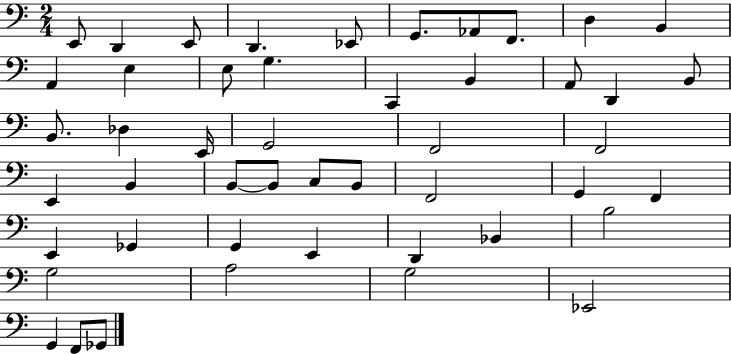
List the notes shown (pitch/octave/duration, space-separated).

E2/e D2/q E2/e D2/q. Eb2/e G2/e. Ab2/e F2/e. D3/q B2/q A2/q E3/q E3/e G3/q. C2/q B2/q A2/e D2/q B2/e B2/e. Db3/q E2/s G2/h F2/h F2/h E2/q B2/q B2/e B2/e C3/e B2/e F2/h G2/q F2/q E2/q Gb2/q G2/q E2/q D2/q Bb2/q B3/h G3/h A3/h G3/h Eb2/h G2/q F2/e Gb2/e